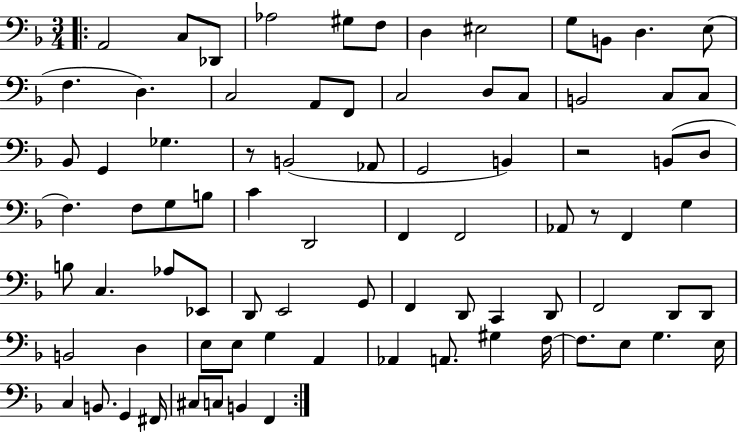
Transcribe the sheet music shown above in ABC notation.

X:1
T:
M:3/4
L:1/8
K:F clef=bass
|: A,,4 C, _D,, | _A,4 ^G, F, | D,2 ^E,4 | G, =B,, D,3 (E, |
F,3 D,3) | C,4 A,, F,, | C,4 D, C, | =B,,4 C, C, |
B,, G,,2 _G,3 | z (=B,,4 _A,, | G,,4 =B,,2) | z4 (=B,, D, |
F,3) F, G, =B, | C2 D,,4 | F,,2 F,,4 | _A,, z F,,2 G,2 |
=B, C,3 _A, _E,, | D,, E,,4 G,, | F,,2 D,, C,,2 D,, | F,,4 D,, D,, |
=B,,4 D,2 | E, E, G,2 A,,2 | _A,,2 =A,,3/2 ^G,2 F,/2- | F,3/2 E, G,3 E,/2 |
C,2 =B,,3/2 G,,2 ^F,,/2 | ^C, =C, =B,,2 F,,2 :|